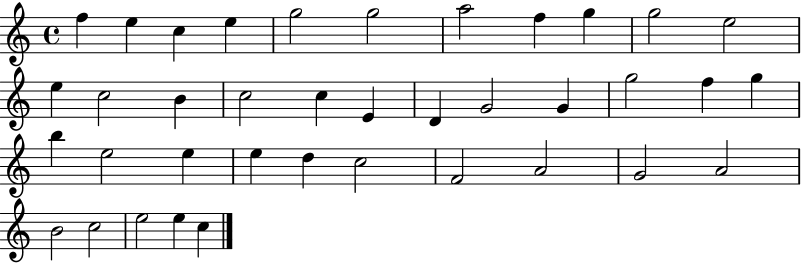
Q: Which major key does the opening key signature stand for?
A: C major